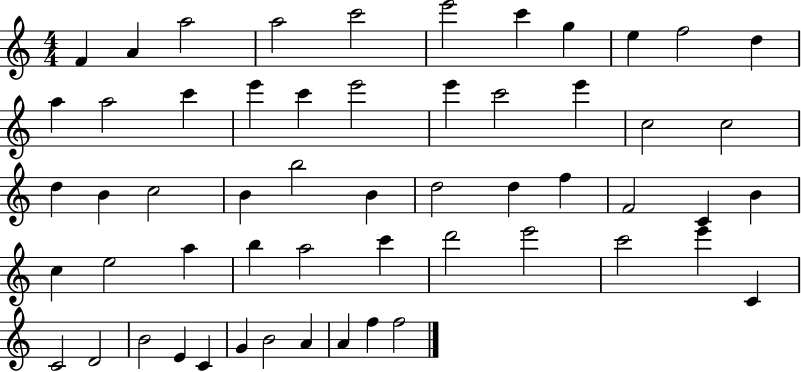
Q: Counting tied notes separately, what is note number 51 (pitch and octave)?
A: G4